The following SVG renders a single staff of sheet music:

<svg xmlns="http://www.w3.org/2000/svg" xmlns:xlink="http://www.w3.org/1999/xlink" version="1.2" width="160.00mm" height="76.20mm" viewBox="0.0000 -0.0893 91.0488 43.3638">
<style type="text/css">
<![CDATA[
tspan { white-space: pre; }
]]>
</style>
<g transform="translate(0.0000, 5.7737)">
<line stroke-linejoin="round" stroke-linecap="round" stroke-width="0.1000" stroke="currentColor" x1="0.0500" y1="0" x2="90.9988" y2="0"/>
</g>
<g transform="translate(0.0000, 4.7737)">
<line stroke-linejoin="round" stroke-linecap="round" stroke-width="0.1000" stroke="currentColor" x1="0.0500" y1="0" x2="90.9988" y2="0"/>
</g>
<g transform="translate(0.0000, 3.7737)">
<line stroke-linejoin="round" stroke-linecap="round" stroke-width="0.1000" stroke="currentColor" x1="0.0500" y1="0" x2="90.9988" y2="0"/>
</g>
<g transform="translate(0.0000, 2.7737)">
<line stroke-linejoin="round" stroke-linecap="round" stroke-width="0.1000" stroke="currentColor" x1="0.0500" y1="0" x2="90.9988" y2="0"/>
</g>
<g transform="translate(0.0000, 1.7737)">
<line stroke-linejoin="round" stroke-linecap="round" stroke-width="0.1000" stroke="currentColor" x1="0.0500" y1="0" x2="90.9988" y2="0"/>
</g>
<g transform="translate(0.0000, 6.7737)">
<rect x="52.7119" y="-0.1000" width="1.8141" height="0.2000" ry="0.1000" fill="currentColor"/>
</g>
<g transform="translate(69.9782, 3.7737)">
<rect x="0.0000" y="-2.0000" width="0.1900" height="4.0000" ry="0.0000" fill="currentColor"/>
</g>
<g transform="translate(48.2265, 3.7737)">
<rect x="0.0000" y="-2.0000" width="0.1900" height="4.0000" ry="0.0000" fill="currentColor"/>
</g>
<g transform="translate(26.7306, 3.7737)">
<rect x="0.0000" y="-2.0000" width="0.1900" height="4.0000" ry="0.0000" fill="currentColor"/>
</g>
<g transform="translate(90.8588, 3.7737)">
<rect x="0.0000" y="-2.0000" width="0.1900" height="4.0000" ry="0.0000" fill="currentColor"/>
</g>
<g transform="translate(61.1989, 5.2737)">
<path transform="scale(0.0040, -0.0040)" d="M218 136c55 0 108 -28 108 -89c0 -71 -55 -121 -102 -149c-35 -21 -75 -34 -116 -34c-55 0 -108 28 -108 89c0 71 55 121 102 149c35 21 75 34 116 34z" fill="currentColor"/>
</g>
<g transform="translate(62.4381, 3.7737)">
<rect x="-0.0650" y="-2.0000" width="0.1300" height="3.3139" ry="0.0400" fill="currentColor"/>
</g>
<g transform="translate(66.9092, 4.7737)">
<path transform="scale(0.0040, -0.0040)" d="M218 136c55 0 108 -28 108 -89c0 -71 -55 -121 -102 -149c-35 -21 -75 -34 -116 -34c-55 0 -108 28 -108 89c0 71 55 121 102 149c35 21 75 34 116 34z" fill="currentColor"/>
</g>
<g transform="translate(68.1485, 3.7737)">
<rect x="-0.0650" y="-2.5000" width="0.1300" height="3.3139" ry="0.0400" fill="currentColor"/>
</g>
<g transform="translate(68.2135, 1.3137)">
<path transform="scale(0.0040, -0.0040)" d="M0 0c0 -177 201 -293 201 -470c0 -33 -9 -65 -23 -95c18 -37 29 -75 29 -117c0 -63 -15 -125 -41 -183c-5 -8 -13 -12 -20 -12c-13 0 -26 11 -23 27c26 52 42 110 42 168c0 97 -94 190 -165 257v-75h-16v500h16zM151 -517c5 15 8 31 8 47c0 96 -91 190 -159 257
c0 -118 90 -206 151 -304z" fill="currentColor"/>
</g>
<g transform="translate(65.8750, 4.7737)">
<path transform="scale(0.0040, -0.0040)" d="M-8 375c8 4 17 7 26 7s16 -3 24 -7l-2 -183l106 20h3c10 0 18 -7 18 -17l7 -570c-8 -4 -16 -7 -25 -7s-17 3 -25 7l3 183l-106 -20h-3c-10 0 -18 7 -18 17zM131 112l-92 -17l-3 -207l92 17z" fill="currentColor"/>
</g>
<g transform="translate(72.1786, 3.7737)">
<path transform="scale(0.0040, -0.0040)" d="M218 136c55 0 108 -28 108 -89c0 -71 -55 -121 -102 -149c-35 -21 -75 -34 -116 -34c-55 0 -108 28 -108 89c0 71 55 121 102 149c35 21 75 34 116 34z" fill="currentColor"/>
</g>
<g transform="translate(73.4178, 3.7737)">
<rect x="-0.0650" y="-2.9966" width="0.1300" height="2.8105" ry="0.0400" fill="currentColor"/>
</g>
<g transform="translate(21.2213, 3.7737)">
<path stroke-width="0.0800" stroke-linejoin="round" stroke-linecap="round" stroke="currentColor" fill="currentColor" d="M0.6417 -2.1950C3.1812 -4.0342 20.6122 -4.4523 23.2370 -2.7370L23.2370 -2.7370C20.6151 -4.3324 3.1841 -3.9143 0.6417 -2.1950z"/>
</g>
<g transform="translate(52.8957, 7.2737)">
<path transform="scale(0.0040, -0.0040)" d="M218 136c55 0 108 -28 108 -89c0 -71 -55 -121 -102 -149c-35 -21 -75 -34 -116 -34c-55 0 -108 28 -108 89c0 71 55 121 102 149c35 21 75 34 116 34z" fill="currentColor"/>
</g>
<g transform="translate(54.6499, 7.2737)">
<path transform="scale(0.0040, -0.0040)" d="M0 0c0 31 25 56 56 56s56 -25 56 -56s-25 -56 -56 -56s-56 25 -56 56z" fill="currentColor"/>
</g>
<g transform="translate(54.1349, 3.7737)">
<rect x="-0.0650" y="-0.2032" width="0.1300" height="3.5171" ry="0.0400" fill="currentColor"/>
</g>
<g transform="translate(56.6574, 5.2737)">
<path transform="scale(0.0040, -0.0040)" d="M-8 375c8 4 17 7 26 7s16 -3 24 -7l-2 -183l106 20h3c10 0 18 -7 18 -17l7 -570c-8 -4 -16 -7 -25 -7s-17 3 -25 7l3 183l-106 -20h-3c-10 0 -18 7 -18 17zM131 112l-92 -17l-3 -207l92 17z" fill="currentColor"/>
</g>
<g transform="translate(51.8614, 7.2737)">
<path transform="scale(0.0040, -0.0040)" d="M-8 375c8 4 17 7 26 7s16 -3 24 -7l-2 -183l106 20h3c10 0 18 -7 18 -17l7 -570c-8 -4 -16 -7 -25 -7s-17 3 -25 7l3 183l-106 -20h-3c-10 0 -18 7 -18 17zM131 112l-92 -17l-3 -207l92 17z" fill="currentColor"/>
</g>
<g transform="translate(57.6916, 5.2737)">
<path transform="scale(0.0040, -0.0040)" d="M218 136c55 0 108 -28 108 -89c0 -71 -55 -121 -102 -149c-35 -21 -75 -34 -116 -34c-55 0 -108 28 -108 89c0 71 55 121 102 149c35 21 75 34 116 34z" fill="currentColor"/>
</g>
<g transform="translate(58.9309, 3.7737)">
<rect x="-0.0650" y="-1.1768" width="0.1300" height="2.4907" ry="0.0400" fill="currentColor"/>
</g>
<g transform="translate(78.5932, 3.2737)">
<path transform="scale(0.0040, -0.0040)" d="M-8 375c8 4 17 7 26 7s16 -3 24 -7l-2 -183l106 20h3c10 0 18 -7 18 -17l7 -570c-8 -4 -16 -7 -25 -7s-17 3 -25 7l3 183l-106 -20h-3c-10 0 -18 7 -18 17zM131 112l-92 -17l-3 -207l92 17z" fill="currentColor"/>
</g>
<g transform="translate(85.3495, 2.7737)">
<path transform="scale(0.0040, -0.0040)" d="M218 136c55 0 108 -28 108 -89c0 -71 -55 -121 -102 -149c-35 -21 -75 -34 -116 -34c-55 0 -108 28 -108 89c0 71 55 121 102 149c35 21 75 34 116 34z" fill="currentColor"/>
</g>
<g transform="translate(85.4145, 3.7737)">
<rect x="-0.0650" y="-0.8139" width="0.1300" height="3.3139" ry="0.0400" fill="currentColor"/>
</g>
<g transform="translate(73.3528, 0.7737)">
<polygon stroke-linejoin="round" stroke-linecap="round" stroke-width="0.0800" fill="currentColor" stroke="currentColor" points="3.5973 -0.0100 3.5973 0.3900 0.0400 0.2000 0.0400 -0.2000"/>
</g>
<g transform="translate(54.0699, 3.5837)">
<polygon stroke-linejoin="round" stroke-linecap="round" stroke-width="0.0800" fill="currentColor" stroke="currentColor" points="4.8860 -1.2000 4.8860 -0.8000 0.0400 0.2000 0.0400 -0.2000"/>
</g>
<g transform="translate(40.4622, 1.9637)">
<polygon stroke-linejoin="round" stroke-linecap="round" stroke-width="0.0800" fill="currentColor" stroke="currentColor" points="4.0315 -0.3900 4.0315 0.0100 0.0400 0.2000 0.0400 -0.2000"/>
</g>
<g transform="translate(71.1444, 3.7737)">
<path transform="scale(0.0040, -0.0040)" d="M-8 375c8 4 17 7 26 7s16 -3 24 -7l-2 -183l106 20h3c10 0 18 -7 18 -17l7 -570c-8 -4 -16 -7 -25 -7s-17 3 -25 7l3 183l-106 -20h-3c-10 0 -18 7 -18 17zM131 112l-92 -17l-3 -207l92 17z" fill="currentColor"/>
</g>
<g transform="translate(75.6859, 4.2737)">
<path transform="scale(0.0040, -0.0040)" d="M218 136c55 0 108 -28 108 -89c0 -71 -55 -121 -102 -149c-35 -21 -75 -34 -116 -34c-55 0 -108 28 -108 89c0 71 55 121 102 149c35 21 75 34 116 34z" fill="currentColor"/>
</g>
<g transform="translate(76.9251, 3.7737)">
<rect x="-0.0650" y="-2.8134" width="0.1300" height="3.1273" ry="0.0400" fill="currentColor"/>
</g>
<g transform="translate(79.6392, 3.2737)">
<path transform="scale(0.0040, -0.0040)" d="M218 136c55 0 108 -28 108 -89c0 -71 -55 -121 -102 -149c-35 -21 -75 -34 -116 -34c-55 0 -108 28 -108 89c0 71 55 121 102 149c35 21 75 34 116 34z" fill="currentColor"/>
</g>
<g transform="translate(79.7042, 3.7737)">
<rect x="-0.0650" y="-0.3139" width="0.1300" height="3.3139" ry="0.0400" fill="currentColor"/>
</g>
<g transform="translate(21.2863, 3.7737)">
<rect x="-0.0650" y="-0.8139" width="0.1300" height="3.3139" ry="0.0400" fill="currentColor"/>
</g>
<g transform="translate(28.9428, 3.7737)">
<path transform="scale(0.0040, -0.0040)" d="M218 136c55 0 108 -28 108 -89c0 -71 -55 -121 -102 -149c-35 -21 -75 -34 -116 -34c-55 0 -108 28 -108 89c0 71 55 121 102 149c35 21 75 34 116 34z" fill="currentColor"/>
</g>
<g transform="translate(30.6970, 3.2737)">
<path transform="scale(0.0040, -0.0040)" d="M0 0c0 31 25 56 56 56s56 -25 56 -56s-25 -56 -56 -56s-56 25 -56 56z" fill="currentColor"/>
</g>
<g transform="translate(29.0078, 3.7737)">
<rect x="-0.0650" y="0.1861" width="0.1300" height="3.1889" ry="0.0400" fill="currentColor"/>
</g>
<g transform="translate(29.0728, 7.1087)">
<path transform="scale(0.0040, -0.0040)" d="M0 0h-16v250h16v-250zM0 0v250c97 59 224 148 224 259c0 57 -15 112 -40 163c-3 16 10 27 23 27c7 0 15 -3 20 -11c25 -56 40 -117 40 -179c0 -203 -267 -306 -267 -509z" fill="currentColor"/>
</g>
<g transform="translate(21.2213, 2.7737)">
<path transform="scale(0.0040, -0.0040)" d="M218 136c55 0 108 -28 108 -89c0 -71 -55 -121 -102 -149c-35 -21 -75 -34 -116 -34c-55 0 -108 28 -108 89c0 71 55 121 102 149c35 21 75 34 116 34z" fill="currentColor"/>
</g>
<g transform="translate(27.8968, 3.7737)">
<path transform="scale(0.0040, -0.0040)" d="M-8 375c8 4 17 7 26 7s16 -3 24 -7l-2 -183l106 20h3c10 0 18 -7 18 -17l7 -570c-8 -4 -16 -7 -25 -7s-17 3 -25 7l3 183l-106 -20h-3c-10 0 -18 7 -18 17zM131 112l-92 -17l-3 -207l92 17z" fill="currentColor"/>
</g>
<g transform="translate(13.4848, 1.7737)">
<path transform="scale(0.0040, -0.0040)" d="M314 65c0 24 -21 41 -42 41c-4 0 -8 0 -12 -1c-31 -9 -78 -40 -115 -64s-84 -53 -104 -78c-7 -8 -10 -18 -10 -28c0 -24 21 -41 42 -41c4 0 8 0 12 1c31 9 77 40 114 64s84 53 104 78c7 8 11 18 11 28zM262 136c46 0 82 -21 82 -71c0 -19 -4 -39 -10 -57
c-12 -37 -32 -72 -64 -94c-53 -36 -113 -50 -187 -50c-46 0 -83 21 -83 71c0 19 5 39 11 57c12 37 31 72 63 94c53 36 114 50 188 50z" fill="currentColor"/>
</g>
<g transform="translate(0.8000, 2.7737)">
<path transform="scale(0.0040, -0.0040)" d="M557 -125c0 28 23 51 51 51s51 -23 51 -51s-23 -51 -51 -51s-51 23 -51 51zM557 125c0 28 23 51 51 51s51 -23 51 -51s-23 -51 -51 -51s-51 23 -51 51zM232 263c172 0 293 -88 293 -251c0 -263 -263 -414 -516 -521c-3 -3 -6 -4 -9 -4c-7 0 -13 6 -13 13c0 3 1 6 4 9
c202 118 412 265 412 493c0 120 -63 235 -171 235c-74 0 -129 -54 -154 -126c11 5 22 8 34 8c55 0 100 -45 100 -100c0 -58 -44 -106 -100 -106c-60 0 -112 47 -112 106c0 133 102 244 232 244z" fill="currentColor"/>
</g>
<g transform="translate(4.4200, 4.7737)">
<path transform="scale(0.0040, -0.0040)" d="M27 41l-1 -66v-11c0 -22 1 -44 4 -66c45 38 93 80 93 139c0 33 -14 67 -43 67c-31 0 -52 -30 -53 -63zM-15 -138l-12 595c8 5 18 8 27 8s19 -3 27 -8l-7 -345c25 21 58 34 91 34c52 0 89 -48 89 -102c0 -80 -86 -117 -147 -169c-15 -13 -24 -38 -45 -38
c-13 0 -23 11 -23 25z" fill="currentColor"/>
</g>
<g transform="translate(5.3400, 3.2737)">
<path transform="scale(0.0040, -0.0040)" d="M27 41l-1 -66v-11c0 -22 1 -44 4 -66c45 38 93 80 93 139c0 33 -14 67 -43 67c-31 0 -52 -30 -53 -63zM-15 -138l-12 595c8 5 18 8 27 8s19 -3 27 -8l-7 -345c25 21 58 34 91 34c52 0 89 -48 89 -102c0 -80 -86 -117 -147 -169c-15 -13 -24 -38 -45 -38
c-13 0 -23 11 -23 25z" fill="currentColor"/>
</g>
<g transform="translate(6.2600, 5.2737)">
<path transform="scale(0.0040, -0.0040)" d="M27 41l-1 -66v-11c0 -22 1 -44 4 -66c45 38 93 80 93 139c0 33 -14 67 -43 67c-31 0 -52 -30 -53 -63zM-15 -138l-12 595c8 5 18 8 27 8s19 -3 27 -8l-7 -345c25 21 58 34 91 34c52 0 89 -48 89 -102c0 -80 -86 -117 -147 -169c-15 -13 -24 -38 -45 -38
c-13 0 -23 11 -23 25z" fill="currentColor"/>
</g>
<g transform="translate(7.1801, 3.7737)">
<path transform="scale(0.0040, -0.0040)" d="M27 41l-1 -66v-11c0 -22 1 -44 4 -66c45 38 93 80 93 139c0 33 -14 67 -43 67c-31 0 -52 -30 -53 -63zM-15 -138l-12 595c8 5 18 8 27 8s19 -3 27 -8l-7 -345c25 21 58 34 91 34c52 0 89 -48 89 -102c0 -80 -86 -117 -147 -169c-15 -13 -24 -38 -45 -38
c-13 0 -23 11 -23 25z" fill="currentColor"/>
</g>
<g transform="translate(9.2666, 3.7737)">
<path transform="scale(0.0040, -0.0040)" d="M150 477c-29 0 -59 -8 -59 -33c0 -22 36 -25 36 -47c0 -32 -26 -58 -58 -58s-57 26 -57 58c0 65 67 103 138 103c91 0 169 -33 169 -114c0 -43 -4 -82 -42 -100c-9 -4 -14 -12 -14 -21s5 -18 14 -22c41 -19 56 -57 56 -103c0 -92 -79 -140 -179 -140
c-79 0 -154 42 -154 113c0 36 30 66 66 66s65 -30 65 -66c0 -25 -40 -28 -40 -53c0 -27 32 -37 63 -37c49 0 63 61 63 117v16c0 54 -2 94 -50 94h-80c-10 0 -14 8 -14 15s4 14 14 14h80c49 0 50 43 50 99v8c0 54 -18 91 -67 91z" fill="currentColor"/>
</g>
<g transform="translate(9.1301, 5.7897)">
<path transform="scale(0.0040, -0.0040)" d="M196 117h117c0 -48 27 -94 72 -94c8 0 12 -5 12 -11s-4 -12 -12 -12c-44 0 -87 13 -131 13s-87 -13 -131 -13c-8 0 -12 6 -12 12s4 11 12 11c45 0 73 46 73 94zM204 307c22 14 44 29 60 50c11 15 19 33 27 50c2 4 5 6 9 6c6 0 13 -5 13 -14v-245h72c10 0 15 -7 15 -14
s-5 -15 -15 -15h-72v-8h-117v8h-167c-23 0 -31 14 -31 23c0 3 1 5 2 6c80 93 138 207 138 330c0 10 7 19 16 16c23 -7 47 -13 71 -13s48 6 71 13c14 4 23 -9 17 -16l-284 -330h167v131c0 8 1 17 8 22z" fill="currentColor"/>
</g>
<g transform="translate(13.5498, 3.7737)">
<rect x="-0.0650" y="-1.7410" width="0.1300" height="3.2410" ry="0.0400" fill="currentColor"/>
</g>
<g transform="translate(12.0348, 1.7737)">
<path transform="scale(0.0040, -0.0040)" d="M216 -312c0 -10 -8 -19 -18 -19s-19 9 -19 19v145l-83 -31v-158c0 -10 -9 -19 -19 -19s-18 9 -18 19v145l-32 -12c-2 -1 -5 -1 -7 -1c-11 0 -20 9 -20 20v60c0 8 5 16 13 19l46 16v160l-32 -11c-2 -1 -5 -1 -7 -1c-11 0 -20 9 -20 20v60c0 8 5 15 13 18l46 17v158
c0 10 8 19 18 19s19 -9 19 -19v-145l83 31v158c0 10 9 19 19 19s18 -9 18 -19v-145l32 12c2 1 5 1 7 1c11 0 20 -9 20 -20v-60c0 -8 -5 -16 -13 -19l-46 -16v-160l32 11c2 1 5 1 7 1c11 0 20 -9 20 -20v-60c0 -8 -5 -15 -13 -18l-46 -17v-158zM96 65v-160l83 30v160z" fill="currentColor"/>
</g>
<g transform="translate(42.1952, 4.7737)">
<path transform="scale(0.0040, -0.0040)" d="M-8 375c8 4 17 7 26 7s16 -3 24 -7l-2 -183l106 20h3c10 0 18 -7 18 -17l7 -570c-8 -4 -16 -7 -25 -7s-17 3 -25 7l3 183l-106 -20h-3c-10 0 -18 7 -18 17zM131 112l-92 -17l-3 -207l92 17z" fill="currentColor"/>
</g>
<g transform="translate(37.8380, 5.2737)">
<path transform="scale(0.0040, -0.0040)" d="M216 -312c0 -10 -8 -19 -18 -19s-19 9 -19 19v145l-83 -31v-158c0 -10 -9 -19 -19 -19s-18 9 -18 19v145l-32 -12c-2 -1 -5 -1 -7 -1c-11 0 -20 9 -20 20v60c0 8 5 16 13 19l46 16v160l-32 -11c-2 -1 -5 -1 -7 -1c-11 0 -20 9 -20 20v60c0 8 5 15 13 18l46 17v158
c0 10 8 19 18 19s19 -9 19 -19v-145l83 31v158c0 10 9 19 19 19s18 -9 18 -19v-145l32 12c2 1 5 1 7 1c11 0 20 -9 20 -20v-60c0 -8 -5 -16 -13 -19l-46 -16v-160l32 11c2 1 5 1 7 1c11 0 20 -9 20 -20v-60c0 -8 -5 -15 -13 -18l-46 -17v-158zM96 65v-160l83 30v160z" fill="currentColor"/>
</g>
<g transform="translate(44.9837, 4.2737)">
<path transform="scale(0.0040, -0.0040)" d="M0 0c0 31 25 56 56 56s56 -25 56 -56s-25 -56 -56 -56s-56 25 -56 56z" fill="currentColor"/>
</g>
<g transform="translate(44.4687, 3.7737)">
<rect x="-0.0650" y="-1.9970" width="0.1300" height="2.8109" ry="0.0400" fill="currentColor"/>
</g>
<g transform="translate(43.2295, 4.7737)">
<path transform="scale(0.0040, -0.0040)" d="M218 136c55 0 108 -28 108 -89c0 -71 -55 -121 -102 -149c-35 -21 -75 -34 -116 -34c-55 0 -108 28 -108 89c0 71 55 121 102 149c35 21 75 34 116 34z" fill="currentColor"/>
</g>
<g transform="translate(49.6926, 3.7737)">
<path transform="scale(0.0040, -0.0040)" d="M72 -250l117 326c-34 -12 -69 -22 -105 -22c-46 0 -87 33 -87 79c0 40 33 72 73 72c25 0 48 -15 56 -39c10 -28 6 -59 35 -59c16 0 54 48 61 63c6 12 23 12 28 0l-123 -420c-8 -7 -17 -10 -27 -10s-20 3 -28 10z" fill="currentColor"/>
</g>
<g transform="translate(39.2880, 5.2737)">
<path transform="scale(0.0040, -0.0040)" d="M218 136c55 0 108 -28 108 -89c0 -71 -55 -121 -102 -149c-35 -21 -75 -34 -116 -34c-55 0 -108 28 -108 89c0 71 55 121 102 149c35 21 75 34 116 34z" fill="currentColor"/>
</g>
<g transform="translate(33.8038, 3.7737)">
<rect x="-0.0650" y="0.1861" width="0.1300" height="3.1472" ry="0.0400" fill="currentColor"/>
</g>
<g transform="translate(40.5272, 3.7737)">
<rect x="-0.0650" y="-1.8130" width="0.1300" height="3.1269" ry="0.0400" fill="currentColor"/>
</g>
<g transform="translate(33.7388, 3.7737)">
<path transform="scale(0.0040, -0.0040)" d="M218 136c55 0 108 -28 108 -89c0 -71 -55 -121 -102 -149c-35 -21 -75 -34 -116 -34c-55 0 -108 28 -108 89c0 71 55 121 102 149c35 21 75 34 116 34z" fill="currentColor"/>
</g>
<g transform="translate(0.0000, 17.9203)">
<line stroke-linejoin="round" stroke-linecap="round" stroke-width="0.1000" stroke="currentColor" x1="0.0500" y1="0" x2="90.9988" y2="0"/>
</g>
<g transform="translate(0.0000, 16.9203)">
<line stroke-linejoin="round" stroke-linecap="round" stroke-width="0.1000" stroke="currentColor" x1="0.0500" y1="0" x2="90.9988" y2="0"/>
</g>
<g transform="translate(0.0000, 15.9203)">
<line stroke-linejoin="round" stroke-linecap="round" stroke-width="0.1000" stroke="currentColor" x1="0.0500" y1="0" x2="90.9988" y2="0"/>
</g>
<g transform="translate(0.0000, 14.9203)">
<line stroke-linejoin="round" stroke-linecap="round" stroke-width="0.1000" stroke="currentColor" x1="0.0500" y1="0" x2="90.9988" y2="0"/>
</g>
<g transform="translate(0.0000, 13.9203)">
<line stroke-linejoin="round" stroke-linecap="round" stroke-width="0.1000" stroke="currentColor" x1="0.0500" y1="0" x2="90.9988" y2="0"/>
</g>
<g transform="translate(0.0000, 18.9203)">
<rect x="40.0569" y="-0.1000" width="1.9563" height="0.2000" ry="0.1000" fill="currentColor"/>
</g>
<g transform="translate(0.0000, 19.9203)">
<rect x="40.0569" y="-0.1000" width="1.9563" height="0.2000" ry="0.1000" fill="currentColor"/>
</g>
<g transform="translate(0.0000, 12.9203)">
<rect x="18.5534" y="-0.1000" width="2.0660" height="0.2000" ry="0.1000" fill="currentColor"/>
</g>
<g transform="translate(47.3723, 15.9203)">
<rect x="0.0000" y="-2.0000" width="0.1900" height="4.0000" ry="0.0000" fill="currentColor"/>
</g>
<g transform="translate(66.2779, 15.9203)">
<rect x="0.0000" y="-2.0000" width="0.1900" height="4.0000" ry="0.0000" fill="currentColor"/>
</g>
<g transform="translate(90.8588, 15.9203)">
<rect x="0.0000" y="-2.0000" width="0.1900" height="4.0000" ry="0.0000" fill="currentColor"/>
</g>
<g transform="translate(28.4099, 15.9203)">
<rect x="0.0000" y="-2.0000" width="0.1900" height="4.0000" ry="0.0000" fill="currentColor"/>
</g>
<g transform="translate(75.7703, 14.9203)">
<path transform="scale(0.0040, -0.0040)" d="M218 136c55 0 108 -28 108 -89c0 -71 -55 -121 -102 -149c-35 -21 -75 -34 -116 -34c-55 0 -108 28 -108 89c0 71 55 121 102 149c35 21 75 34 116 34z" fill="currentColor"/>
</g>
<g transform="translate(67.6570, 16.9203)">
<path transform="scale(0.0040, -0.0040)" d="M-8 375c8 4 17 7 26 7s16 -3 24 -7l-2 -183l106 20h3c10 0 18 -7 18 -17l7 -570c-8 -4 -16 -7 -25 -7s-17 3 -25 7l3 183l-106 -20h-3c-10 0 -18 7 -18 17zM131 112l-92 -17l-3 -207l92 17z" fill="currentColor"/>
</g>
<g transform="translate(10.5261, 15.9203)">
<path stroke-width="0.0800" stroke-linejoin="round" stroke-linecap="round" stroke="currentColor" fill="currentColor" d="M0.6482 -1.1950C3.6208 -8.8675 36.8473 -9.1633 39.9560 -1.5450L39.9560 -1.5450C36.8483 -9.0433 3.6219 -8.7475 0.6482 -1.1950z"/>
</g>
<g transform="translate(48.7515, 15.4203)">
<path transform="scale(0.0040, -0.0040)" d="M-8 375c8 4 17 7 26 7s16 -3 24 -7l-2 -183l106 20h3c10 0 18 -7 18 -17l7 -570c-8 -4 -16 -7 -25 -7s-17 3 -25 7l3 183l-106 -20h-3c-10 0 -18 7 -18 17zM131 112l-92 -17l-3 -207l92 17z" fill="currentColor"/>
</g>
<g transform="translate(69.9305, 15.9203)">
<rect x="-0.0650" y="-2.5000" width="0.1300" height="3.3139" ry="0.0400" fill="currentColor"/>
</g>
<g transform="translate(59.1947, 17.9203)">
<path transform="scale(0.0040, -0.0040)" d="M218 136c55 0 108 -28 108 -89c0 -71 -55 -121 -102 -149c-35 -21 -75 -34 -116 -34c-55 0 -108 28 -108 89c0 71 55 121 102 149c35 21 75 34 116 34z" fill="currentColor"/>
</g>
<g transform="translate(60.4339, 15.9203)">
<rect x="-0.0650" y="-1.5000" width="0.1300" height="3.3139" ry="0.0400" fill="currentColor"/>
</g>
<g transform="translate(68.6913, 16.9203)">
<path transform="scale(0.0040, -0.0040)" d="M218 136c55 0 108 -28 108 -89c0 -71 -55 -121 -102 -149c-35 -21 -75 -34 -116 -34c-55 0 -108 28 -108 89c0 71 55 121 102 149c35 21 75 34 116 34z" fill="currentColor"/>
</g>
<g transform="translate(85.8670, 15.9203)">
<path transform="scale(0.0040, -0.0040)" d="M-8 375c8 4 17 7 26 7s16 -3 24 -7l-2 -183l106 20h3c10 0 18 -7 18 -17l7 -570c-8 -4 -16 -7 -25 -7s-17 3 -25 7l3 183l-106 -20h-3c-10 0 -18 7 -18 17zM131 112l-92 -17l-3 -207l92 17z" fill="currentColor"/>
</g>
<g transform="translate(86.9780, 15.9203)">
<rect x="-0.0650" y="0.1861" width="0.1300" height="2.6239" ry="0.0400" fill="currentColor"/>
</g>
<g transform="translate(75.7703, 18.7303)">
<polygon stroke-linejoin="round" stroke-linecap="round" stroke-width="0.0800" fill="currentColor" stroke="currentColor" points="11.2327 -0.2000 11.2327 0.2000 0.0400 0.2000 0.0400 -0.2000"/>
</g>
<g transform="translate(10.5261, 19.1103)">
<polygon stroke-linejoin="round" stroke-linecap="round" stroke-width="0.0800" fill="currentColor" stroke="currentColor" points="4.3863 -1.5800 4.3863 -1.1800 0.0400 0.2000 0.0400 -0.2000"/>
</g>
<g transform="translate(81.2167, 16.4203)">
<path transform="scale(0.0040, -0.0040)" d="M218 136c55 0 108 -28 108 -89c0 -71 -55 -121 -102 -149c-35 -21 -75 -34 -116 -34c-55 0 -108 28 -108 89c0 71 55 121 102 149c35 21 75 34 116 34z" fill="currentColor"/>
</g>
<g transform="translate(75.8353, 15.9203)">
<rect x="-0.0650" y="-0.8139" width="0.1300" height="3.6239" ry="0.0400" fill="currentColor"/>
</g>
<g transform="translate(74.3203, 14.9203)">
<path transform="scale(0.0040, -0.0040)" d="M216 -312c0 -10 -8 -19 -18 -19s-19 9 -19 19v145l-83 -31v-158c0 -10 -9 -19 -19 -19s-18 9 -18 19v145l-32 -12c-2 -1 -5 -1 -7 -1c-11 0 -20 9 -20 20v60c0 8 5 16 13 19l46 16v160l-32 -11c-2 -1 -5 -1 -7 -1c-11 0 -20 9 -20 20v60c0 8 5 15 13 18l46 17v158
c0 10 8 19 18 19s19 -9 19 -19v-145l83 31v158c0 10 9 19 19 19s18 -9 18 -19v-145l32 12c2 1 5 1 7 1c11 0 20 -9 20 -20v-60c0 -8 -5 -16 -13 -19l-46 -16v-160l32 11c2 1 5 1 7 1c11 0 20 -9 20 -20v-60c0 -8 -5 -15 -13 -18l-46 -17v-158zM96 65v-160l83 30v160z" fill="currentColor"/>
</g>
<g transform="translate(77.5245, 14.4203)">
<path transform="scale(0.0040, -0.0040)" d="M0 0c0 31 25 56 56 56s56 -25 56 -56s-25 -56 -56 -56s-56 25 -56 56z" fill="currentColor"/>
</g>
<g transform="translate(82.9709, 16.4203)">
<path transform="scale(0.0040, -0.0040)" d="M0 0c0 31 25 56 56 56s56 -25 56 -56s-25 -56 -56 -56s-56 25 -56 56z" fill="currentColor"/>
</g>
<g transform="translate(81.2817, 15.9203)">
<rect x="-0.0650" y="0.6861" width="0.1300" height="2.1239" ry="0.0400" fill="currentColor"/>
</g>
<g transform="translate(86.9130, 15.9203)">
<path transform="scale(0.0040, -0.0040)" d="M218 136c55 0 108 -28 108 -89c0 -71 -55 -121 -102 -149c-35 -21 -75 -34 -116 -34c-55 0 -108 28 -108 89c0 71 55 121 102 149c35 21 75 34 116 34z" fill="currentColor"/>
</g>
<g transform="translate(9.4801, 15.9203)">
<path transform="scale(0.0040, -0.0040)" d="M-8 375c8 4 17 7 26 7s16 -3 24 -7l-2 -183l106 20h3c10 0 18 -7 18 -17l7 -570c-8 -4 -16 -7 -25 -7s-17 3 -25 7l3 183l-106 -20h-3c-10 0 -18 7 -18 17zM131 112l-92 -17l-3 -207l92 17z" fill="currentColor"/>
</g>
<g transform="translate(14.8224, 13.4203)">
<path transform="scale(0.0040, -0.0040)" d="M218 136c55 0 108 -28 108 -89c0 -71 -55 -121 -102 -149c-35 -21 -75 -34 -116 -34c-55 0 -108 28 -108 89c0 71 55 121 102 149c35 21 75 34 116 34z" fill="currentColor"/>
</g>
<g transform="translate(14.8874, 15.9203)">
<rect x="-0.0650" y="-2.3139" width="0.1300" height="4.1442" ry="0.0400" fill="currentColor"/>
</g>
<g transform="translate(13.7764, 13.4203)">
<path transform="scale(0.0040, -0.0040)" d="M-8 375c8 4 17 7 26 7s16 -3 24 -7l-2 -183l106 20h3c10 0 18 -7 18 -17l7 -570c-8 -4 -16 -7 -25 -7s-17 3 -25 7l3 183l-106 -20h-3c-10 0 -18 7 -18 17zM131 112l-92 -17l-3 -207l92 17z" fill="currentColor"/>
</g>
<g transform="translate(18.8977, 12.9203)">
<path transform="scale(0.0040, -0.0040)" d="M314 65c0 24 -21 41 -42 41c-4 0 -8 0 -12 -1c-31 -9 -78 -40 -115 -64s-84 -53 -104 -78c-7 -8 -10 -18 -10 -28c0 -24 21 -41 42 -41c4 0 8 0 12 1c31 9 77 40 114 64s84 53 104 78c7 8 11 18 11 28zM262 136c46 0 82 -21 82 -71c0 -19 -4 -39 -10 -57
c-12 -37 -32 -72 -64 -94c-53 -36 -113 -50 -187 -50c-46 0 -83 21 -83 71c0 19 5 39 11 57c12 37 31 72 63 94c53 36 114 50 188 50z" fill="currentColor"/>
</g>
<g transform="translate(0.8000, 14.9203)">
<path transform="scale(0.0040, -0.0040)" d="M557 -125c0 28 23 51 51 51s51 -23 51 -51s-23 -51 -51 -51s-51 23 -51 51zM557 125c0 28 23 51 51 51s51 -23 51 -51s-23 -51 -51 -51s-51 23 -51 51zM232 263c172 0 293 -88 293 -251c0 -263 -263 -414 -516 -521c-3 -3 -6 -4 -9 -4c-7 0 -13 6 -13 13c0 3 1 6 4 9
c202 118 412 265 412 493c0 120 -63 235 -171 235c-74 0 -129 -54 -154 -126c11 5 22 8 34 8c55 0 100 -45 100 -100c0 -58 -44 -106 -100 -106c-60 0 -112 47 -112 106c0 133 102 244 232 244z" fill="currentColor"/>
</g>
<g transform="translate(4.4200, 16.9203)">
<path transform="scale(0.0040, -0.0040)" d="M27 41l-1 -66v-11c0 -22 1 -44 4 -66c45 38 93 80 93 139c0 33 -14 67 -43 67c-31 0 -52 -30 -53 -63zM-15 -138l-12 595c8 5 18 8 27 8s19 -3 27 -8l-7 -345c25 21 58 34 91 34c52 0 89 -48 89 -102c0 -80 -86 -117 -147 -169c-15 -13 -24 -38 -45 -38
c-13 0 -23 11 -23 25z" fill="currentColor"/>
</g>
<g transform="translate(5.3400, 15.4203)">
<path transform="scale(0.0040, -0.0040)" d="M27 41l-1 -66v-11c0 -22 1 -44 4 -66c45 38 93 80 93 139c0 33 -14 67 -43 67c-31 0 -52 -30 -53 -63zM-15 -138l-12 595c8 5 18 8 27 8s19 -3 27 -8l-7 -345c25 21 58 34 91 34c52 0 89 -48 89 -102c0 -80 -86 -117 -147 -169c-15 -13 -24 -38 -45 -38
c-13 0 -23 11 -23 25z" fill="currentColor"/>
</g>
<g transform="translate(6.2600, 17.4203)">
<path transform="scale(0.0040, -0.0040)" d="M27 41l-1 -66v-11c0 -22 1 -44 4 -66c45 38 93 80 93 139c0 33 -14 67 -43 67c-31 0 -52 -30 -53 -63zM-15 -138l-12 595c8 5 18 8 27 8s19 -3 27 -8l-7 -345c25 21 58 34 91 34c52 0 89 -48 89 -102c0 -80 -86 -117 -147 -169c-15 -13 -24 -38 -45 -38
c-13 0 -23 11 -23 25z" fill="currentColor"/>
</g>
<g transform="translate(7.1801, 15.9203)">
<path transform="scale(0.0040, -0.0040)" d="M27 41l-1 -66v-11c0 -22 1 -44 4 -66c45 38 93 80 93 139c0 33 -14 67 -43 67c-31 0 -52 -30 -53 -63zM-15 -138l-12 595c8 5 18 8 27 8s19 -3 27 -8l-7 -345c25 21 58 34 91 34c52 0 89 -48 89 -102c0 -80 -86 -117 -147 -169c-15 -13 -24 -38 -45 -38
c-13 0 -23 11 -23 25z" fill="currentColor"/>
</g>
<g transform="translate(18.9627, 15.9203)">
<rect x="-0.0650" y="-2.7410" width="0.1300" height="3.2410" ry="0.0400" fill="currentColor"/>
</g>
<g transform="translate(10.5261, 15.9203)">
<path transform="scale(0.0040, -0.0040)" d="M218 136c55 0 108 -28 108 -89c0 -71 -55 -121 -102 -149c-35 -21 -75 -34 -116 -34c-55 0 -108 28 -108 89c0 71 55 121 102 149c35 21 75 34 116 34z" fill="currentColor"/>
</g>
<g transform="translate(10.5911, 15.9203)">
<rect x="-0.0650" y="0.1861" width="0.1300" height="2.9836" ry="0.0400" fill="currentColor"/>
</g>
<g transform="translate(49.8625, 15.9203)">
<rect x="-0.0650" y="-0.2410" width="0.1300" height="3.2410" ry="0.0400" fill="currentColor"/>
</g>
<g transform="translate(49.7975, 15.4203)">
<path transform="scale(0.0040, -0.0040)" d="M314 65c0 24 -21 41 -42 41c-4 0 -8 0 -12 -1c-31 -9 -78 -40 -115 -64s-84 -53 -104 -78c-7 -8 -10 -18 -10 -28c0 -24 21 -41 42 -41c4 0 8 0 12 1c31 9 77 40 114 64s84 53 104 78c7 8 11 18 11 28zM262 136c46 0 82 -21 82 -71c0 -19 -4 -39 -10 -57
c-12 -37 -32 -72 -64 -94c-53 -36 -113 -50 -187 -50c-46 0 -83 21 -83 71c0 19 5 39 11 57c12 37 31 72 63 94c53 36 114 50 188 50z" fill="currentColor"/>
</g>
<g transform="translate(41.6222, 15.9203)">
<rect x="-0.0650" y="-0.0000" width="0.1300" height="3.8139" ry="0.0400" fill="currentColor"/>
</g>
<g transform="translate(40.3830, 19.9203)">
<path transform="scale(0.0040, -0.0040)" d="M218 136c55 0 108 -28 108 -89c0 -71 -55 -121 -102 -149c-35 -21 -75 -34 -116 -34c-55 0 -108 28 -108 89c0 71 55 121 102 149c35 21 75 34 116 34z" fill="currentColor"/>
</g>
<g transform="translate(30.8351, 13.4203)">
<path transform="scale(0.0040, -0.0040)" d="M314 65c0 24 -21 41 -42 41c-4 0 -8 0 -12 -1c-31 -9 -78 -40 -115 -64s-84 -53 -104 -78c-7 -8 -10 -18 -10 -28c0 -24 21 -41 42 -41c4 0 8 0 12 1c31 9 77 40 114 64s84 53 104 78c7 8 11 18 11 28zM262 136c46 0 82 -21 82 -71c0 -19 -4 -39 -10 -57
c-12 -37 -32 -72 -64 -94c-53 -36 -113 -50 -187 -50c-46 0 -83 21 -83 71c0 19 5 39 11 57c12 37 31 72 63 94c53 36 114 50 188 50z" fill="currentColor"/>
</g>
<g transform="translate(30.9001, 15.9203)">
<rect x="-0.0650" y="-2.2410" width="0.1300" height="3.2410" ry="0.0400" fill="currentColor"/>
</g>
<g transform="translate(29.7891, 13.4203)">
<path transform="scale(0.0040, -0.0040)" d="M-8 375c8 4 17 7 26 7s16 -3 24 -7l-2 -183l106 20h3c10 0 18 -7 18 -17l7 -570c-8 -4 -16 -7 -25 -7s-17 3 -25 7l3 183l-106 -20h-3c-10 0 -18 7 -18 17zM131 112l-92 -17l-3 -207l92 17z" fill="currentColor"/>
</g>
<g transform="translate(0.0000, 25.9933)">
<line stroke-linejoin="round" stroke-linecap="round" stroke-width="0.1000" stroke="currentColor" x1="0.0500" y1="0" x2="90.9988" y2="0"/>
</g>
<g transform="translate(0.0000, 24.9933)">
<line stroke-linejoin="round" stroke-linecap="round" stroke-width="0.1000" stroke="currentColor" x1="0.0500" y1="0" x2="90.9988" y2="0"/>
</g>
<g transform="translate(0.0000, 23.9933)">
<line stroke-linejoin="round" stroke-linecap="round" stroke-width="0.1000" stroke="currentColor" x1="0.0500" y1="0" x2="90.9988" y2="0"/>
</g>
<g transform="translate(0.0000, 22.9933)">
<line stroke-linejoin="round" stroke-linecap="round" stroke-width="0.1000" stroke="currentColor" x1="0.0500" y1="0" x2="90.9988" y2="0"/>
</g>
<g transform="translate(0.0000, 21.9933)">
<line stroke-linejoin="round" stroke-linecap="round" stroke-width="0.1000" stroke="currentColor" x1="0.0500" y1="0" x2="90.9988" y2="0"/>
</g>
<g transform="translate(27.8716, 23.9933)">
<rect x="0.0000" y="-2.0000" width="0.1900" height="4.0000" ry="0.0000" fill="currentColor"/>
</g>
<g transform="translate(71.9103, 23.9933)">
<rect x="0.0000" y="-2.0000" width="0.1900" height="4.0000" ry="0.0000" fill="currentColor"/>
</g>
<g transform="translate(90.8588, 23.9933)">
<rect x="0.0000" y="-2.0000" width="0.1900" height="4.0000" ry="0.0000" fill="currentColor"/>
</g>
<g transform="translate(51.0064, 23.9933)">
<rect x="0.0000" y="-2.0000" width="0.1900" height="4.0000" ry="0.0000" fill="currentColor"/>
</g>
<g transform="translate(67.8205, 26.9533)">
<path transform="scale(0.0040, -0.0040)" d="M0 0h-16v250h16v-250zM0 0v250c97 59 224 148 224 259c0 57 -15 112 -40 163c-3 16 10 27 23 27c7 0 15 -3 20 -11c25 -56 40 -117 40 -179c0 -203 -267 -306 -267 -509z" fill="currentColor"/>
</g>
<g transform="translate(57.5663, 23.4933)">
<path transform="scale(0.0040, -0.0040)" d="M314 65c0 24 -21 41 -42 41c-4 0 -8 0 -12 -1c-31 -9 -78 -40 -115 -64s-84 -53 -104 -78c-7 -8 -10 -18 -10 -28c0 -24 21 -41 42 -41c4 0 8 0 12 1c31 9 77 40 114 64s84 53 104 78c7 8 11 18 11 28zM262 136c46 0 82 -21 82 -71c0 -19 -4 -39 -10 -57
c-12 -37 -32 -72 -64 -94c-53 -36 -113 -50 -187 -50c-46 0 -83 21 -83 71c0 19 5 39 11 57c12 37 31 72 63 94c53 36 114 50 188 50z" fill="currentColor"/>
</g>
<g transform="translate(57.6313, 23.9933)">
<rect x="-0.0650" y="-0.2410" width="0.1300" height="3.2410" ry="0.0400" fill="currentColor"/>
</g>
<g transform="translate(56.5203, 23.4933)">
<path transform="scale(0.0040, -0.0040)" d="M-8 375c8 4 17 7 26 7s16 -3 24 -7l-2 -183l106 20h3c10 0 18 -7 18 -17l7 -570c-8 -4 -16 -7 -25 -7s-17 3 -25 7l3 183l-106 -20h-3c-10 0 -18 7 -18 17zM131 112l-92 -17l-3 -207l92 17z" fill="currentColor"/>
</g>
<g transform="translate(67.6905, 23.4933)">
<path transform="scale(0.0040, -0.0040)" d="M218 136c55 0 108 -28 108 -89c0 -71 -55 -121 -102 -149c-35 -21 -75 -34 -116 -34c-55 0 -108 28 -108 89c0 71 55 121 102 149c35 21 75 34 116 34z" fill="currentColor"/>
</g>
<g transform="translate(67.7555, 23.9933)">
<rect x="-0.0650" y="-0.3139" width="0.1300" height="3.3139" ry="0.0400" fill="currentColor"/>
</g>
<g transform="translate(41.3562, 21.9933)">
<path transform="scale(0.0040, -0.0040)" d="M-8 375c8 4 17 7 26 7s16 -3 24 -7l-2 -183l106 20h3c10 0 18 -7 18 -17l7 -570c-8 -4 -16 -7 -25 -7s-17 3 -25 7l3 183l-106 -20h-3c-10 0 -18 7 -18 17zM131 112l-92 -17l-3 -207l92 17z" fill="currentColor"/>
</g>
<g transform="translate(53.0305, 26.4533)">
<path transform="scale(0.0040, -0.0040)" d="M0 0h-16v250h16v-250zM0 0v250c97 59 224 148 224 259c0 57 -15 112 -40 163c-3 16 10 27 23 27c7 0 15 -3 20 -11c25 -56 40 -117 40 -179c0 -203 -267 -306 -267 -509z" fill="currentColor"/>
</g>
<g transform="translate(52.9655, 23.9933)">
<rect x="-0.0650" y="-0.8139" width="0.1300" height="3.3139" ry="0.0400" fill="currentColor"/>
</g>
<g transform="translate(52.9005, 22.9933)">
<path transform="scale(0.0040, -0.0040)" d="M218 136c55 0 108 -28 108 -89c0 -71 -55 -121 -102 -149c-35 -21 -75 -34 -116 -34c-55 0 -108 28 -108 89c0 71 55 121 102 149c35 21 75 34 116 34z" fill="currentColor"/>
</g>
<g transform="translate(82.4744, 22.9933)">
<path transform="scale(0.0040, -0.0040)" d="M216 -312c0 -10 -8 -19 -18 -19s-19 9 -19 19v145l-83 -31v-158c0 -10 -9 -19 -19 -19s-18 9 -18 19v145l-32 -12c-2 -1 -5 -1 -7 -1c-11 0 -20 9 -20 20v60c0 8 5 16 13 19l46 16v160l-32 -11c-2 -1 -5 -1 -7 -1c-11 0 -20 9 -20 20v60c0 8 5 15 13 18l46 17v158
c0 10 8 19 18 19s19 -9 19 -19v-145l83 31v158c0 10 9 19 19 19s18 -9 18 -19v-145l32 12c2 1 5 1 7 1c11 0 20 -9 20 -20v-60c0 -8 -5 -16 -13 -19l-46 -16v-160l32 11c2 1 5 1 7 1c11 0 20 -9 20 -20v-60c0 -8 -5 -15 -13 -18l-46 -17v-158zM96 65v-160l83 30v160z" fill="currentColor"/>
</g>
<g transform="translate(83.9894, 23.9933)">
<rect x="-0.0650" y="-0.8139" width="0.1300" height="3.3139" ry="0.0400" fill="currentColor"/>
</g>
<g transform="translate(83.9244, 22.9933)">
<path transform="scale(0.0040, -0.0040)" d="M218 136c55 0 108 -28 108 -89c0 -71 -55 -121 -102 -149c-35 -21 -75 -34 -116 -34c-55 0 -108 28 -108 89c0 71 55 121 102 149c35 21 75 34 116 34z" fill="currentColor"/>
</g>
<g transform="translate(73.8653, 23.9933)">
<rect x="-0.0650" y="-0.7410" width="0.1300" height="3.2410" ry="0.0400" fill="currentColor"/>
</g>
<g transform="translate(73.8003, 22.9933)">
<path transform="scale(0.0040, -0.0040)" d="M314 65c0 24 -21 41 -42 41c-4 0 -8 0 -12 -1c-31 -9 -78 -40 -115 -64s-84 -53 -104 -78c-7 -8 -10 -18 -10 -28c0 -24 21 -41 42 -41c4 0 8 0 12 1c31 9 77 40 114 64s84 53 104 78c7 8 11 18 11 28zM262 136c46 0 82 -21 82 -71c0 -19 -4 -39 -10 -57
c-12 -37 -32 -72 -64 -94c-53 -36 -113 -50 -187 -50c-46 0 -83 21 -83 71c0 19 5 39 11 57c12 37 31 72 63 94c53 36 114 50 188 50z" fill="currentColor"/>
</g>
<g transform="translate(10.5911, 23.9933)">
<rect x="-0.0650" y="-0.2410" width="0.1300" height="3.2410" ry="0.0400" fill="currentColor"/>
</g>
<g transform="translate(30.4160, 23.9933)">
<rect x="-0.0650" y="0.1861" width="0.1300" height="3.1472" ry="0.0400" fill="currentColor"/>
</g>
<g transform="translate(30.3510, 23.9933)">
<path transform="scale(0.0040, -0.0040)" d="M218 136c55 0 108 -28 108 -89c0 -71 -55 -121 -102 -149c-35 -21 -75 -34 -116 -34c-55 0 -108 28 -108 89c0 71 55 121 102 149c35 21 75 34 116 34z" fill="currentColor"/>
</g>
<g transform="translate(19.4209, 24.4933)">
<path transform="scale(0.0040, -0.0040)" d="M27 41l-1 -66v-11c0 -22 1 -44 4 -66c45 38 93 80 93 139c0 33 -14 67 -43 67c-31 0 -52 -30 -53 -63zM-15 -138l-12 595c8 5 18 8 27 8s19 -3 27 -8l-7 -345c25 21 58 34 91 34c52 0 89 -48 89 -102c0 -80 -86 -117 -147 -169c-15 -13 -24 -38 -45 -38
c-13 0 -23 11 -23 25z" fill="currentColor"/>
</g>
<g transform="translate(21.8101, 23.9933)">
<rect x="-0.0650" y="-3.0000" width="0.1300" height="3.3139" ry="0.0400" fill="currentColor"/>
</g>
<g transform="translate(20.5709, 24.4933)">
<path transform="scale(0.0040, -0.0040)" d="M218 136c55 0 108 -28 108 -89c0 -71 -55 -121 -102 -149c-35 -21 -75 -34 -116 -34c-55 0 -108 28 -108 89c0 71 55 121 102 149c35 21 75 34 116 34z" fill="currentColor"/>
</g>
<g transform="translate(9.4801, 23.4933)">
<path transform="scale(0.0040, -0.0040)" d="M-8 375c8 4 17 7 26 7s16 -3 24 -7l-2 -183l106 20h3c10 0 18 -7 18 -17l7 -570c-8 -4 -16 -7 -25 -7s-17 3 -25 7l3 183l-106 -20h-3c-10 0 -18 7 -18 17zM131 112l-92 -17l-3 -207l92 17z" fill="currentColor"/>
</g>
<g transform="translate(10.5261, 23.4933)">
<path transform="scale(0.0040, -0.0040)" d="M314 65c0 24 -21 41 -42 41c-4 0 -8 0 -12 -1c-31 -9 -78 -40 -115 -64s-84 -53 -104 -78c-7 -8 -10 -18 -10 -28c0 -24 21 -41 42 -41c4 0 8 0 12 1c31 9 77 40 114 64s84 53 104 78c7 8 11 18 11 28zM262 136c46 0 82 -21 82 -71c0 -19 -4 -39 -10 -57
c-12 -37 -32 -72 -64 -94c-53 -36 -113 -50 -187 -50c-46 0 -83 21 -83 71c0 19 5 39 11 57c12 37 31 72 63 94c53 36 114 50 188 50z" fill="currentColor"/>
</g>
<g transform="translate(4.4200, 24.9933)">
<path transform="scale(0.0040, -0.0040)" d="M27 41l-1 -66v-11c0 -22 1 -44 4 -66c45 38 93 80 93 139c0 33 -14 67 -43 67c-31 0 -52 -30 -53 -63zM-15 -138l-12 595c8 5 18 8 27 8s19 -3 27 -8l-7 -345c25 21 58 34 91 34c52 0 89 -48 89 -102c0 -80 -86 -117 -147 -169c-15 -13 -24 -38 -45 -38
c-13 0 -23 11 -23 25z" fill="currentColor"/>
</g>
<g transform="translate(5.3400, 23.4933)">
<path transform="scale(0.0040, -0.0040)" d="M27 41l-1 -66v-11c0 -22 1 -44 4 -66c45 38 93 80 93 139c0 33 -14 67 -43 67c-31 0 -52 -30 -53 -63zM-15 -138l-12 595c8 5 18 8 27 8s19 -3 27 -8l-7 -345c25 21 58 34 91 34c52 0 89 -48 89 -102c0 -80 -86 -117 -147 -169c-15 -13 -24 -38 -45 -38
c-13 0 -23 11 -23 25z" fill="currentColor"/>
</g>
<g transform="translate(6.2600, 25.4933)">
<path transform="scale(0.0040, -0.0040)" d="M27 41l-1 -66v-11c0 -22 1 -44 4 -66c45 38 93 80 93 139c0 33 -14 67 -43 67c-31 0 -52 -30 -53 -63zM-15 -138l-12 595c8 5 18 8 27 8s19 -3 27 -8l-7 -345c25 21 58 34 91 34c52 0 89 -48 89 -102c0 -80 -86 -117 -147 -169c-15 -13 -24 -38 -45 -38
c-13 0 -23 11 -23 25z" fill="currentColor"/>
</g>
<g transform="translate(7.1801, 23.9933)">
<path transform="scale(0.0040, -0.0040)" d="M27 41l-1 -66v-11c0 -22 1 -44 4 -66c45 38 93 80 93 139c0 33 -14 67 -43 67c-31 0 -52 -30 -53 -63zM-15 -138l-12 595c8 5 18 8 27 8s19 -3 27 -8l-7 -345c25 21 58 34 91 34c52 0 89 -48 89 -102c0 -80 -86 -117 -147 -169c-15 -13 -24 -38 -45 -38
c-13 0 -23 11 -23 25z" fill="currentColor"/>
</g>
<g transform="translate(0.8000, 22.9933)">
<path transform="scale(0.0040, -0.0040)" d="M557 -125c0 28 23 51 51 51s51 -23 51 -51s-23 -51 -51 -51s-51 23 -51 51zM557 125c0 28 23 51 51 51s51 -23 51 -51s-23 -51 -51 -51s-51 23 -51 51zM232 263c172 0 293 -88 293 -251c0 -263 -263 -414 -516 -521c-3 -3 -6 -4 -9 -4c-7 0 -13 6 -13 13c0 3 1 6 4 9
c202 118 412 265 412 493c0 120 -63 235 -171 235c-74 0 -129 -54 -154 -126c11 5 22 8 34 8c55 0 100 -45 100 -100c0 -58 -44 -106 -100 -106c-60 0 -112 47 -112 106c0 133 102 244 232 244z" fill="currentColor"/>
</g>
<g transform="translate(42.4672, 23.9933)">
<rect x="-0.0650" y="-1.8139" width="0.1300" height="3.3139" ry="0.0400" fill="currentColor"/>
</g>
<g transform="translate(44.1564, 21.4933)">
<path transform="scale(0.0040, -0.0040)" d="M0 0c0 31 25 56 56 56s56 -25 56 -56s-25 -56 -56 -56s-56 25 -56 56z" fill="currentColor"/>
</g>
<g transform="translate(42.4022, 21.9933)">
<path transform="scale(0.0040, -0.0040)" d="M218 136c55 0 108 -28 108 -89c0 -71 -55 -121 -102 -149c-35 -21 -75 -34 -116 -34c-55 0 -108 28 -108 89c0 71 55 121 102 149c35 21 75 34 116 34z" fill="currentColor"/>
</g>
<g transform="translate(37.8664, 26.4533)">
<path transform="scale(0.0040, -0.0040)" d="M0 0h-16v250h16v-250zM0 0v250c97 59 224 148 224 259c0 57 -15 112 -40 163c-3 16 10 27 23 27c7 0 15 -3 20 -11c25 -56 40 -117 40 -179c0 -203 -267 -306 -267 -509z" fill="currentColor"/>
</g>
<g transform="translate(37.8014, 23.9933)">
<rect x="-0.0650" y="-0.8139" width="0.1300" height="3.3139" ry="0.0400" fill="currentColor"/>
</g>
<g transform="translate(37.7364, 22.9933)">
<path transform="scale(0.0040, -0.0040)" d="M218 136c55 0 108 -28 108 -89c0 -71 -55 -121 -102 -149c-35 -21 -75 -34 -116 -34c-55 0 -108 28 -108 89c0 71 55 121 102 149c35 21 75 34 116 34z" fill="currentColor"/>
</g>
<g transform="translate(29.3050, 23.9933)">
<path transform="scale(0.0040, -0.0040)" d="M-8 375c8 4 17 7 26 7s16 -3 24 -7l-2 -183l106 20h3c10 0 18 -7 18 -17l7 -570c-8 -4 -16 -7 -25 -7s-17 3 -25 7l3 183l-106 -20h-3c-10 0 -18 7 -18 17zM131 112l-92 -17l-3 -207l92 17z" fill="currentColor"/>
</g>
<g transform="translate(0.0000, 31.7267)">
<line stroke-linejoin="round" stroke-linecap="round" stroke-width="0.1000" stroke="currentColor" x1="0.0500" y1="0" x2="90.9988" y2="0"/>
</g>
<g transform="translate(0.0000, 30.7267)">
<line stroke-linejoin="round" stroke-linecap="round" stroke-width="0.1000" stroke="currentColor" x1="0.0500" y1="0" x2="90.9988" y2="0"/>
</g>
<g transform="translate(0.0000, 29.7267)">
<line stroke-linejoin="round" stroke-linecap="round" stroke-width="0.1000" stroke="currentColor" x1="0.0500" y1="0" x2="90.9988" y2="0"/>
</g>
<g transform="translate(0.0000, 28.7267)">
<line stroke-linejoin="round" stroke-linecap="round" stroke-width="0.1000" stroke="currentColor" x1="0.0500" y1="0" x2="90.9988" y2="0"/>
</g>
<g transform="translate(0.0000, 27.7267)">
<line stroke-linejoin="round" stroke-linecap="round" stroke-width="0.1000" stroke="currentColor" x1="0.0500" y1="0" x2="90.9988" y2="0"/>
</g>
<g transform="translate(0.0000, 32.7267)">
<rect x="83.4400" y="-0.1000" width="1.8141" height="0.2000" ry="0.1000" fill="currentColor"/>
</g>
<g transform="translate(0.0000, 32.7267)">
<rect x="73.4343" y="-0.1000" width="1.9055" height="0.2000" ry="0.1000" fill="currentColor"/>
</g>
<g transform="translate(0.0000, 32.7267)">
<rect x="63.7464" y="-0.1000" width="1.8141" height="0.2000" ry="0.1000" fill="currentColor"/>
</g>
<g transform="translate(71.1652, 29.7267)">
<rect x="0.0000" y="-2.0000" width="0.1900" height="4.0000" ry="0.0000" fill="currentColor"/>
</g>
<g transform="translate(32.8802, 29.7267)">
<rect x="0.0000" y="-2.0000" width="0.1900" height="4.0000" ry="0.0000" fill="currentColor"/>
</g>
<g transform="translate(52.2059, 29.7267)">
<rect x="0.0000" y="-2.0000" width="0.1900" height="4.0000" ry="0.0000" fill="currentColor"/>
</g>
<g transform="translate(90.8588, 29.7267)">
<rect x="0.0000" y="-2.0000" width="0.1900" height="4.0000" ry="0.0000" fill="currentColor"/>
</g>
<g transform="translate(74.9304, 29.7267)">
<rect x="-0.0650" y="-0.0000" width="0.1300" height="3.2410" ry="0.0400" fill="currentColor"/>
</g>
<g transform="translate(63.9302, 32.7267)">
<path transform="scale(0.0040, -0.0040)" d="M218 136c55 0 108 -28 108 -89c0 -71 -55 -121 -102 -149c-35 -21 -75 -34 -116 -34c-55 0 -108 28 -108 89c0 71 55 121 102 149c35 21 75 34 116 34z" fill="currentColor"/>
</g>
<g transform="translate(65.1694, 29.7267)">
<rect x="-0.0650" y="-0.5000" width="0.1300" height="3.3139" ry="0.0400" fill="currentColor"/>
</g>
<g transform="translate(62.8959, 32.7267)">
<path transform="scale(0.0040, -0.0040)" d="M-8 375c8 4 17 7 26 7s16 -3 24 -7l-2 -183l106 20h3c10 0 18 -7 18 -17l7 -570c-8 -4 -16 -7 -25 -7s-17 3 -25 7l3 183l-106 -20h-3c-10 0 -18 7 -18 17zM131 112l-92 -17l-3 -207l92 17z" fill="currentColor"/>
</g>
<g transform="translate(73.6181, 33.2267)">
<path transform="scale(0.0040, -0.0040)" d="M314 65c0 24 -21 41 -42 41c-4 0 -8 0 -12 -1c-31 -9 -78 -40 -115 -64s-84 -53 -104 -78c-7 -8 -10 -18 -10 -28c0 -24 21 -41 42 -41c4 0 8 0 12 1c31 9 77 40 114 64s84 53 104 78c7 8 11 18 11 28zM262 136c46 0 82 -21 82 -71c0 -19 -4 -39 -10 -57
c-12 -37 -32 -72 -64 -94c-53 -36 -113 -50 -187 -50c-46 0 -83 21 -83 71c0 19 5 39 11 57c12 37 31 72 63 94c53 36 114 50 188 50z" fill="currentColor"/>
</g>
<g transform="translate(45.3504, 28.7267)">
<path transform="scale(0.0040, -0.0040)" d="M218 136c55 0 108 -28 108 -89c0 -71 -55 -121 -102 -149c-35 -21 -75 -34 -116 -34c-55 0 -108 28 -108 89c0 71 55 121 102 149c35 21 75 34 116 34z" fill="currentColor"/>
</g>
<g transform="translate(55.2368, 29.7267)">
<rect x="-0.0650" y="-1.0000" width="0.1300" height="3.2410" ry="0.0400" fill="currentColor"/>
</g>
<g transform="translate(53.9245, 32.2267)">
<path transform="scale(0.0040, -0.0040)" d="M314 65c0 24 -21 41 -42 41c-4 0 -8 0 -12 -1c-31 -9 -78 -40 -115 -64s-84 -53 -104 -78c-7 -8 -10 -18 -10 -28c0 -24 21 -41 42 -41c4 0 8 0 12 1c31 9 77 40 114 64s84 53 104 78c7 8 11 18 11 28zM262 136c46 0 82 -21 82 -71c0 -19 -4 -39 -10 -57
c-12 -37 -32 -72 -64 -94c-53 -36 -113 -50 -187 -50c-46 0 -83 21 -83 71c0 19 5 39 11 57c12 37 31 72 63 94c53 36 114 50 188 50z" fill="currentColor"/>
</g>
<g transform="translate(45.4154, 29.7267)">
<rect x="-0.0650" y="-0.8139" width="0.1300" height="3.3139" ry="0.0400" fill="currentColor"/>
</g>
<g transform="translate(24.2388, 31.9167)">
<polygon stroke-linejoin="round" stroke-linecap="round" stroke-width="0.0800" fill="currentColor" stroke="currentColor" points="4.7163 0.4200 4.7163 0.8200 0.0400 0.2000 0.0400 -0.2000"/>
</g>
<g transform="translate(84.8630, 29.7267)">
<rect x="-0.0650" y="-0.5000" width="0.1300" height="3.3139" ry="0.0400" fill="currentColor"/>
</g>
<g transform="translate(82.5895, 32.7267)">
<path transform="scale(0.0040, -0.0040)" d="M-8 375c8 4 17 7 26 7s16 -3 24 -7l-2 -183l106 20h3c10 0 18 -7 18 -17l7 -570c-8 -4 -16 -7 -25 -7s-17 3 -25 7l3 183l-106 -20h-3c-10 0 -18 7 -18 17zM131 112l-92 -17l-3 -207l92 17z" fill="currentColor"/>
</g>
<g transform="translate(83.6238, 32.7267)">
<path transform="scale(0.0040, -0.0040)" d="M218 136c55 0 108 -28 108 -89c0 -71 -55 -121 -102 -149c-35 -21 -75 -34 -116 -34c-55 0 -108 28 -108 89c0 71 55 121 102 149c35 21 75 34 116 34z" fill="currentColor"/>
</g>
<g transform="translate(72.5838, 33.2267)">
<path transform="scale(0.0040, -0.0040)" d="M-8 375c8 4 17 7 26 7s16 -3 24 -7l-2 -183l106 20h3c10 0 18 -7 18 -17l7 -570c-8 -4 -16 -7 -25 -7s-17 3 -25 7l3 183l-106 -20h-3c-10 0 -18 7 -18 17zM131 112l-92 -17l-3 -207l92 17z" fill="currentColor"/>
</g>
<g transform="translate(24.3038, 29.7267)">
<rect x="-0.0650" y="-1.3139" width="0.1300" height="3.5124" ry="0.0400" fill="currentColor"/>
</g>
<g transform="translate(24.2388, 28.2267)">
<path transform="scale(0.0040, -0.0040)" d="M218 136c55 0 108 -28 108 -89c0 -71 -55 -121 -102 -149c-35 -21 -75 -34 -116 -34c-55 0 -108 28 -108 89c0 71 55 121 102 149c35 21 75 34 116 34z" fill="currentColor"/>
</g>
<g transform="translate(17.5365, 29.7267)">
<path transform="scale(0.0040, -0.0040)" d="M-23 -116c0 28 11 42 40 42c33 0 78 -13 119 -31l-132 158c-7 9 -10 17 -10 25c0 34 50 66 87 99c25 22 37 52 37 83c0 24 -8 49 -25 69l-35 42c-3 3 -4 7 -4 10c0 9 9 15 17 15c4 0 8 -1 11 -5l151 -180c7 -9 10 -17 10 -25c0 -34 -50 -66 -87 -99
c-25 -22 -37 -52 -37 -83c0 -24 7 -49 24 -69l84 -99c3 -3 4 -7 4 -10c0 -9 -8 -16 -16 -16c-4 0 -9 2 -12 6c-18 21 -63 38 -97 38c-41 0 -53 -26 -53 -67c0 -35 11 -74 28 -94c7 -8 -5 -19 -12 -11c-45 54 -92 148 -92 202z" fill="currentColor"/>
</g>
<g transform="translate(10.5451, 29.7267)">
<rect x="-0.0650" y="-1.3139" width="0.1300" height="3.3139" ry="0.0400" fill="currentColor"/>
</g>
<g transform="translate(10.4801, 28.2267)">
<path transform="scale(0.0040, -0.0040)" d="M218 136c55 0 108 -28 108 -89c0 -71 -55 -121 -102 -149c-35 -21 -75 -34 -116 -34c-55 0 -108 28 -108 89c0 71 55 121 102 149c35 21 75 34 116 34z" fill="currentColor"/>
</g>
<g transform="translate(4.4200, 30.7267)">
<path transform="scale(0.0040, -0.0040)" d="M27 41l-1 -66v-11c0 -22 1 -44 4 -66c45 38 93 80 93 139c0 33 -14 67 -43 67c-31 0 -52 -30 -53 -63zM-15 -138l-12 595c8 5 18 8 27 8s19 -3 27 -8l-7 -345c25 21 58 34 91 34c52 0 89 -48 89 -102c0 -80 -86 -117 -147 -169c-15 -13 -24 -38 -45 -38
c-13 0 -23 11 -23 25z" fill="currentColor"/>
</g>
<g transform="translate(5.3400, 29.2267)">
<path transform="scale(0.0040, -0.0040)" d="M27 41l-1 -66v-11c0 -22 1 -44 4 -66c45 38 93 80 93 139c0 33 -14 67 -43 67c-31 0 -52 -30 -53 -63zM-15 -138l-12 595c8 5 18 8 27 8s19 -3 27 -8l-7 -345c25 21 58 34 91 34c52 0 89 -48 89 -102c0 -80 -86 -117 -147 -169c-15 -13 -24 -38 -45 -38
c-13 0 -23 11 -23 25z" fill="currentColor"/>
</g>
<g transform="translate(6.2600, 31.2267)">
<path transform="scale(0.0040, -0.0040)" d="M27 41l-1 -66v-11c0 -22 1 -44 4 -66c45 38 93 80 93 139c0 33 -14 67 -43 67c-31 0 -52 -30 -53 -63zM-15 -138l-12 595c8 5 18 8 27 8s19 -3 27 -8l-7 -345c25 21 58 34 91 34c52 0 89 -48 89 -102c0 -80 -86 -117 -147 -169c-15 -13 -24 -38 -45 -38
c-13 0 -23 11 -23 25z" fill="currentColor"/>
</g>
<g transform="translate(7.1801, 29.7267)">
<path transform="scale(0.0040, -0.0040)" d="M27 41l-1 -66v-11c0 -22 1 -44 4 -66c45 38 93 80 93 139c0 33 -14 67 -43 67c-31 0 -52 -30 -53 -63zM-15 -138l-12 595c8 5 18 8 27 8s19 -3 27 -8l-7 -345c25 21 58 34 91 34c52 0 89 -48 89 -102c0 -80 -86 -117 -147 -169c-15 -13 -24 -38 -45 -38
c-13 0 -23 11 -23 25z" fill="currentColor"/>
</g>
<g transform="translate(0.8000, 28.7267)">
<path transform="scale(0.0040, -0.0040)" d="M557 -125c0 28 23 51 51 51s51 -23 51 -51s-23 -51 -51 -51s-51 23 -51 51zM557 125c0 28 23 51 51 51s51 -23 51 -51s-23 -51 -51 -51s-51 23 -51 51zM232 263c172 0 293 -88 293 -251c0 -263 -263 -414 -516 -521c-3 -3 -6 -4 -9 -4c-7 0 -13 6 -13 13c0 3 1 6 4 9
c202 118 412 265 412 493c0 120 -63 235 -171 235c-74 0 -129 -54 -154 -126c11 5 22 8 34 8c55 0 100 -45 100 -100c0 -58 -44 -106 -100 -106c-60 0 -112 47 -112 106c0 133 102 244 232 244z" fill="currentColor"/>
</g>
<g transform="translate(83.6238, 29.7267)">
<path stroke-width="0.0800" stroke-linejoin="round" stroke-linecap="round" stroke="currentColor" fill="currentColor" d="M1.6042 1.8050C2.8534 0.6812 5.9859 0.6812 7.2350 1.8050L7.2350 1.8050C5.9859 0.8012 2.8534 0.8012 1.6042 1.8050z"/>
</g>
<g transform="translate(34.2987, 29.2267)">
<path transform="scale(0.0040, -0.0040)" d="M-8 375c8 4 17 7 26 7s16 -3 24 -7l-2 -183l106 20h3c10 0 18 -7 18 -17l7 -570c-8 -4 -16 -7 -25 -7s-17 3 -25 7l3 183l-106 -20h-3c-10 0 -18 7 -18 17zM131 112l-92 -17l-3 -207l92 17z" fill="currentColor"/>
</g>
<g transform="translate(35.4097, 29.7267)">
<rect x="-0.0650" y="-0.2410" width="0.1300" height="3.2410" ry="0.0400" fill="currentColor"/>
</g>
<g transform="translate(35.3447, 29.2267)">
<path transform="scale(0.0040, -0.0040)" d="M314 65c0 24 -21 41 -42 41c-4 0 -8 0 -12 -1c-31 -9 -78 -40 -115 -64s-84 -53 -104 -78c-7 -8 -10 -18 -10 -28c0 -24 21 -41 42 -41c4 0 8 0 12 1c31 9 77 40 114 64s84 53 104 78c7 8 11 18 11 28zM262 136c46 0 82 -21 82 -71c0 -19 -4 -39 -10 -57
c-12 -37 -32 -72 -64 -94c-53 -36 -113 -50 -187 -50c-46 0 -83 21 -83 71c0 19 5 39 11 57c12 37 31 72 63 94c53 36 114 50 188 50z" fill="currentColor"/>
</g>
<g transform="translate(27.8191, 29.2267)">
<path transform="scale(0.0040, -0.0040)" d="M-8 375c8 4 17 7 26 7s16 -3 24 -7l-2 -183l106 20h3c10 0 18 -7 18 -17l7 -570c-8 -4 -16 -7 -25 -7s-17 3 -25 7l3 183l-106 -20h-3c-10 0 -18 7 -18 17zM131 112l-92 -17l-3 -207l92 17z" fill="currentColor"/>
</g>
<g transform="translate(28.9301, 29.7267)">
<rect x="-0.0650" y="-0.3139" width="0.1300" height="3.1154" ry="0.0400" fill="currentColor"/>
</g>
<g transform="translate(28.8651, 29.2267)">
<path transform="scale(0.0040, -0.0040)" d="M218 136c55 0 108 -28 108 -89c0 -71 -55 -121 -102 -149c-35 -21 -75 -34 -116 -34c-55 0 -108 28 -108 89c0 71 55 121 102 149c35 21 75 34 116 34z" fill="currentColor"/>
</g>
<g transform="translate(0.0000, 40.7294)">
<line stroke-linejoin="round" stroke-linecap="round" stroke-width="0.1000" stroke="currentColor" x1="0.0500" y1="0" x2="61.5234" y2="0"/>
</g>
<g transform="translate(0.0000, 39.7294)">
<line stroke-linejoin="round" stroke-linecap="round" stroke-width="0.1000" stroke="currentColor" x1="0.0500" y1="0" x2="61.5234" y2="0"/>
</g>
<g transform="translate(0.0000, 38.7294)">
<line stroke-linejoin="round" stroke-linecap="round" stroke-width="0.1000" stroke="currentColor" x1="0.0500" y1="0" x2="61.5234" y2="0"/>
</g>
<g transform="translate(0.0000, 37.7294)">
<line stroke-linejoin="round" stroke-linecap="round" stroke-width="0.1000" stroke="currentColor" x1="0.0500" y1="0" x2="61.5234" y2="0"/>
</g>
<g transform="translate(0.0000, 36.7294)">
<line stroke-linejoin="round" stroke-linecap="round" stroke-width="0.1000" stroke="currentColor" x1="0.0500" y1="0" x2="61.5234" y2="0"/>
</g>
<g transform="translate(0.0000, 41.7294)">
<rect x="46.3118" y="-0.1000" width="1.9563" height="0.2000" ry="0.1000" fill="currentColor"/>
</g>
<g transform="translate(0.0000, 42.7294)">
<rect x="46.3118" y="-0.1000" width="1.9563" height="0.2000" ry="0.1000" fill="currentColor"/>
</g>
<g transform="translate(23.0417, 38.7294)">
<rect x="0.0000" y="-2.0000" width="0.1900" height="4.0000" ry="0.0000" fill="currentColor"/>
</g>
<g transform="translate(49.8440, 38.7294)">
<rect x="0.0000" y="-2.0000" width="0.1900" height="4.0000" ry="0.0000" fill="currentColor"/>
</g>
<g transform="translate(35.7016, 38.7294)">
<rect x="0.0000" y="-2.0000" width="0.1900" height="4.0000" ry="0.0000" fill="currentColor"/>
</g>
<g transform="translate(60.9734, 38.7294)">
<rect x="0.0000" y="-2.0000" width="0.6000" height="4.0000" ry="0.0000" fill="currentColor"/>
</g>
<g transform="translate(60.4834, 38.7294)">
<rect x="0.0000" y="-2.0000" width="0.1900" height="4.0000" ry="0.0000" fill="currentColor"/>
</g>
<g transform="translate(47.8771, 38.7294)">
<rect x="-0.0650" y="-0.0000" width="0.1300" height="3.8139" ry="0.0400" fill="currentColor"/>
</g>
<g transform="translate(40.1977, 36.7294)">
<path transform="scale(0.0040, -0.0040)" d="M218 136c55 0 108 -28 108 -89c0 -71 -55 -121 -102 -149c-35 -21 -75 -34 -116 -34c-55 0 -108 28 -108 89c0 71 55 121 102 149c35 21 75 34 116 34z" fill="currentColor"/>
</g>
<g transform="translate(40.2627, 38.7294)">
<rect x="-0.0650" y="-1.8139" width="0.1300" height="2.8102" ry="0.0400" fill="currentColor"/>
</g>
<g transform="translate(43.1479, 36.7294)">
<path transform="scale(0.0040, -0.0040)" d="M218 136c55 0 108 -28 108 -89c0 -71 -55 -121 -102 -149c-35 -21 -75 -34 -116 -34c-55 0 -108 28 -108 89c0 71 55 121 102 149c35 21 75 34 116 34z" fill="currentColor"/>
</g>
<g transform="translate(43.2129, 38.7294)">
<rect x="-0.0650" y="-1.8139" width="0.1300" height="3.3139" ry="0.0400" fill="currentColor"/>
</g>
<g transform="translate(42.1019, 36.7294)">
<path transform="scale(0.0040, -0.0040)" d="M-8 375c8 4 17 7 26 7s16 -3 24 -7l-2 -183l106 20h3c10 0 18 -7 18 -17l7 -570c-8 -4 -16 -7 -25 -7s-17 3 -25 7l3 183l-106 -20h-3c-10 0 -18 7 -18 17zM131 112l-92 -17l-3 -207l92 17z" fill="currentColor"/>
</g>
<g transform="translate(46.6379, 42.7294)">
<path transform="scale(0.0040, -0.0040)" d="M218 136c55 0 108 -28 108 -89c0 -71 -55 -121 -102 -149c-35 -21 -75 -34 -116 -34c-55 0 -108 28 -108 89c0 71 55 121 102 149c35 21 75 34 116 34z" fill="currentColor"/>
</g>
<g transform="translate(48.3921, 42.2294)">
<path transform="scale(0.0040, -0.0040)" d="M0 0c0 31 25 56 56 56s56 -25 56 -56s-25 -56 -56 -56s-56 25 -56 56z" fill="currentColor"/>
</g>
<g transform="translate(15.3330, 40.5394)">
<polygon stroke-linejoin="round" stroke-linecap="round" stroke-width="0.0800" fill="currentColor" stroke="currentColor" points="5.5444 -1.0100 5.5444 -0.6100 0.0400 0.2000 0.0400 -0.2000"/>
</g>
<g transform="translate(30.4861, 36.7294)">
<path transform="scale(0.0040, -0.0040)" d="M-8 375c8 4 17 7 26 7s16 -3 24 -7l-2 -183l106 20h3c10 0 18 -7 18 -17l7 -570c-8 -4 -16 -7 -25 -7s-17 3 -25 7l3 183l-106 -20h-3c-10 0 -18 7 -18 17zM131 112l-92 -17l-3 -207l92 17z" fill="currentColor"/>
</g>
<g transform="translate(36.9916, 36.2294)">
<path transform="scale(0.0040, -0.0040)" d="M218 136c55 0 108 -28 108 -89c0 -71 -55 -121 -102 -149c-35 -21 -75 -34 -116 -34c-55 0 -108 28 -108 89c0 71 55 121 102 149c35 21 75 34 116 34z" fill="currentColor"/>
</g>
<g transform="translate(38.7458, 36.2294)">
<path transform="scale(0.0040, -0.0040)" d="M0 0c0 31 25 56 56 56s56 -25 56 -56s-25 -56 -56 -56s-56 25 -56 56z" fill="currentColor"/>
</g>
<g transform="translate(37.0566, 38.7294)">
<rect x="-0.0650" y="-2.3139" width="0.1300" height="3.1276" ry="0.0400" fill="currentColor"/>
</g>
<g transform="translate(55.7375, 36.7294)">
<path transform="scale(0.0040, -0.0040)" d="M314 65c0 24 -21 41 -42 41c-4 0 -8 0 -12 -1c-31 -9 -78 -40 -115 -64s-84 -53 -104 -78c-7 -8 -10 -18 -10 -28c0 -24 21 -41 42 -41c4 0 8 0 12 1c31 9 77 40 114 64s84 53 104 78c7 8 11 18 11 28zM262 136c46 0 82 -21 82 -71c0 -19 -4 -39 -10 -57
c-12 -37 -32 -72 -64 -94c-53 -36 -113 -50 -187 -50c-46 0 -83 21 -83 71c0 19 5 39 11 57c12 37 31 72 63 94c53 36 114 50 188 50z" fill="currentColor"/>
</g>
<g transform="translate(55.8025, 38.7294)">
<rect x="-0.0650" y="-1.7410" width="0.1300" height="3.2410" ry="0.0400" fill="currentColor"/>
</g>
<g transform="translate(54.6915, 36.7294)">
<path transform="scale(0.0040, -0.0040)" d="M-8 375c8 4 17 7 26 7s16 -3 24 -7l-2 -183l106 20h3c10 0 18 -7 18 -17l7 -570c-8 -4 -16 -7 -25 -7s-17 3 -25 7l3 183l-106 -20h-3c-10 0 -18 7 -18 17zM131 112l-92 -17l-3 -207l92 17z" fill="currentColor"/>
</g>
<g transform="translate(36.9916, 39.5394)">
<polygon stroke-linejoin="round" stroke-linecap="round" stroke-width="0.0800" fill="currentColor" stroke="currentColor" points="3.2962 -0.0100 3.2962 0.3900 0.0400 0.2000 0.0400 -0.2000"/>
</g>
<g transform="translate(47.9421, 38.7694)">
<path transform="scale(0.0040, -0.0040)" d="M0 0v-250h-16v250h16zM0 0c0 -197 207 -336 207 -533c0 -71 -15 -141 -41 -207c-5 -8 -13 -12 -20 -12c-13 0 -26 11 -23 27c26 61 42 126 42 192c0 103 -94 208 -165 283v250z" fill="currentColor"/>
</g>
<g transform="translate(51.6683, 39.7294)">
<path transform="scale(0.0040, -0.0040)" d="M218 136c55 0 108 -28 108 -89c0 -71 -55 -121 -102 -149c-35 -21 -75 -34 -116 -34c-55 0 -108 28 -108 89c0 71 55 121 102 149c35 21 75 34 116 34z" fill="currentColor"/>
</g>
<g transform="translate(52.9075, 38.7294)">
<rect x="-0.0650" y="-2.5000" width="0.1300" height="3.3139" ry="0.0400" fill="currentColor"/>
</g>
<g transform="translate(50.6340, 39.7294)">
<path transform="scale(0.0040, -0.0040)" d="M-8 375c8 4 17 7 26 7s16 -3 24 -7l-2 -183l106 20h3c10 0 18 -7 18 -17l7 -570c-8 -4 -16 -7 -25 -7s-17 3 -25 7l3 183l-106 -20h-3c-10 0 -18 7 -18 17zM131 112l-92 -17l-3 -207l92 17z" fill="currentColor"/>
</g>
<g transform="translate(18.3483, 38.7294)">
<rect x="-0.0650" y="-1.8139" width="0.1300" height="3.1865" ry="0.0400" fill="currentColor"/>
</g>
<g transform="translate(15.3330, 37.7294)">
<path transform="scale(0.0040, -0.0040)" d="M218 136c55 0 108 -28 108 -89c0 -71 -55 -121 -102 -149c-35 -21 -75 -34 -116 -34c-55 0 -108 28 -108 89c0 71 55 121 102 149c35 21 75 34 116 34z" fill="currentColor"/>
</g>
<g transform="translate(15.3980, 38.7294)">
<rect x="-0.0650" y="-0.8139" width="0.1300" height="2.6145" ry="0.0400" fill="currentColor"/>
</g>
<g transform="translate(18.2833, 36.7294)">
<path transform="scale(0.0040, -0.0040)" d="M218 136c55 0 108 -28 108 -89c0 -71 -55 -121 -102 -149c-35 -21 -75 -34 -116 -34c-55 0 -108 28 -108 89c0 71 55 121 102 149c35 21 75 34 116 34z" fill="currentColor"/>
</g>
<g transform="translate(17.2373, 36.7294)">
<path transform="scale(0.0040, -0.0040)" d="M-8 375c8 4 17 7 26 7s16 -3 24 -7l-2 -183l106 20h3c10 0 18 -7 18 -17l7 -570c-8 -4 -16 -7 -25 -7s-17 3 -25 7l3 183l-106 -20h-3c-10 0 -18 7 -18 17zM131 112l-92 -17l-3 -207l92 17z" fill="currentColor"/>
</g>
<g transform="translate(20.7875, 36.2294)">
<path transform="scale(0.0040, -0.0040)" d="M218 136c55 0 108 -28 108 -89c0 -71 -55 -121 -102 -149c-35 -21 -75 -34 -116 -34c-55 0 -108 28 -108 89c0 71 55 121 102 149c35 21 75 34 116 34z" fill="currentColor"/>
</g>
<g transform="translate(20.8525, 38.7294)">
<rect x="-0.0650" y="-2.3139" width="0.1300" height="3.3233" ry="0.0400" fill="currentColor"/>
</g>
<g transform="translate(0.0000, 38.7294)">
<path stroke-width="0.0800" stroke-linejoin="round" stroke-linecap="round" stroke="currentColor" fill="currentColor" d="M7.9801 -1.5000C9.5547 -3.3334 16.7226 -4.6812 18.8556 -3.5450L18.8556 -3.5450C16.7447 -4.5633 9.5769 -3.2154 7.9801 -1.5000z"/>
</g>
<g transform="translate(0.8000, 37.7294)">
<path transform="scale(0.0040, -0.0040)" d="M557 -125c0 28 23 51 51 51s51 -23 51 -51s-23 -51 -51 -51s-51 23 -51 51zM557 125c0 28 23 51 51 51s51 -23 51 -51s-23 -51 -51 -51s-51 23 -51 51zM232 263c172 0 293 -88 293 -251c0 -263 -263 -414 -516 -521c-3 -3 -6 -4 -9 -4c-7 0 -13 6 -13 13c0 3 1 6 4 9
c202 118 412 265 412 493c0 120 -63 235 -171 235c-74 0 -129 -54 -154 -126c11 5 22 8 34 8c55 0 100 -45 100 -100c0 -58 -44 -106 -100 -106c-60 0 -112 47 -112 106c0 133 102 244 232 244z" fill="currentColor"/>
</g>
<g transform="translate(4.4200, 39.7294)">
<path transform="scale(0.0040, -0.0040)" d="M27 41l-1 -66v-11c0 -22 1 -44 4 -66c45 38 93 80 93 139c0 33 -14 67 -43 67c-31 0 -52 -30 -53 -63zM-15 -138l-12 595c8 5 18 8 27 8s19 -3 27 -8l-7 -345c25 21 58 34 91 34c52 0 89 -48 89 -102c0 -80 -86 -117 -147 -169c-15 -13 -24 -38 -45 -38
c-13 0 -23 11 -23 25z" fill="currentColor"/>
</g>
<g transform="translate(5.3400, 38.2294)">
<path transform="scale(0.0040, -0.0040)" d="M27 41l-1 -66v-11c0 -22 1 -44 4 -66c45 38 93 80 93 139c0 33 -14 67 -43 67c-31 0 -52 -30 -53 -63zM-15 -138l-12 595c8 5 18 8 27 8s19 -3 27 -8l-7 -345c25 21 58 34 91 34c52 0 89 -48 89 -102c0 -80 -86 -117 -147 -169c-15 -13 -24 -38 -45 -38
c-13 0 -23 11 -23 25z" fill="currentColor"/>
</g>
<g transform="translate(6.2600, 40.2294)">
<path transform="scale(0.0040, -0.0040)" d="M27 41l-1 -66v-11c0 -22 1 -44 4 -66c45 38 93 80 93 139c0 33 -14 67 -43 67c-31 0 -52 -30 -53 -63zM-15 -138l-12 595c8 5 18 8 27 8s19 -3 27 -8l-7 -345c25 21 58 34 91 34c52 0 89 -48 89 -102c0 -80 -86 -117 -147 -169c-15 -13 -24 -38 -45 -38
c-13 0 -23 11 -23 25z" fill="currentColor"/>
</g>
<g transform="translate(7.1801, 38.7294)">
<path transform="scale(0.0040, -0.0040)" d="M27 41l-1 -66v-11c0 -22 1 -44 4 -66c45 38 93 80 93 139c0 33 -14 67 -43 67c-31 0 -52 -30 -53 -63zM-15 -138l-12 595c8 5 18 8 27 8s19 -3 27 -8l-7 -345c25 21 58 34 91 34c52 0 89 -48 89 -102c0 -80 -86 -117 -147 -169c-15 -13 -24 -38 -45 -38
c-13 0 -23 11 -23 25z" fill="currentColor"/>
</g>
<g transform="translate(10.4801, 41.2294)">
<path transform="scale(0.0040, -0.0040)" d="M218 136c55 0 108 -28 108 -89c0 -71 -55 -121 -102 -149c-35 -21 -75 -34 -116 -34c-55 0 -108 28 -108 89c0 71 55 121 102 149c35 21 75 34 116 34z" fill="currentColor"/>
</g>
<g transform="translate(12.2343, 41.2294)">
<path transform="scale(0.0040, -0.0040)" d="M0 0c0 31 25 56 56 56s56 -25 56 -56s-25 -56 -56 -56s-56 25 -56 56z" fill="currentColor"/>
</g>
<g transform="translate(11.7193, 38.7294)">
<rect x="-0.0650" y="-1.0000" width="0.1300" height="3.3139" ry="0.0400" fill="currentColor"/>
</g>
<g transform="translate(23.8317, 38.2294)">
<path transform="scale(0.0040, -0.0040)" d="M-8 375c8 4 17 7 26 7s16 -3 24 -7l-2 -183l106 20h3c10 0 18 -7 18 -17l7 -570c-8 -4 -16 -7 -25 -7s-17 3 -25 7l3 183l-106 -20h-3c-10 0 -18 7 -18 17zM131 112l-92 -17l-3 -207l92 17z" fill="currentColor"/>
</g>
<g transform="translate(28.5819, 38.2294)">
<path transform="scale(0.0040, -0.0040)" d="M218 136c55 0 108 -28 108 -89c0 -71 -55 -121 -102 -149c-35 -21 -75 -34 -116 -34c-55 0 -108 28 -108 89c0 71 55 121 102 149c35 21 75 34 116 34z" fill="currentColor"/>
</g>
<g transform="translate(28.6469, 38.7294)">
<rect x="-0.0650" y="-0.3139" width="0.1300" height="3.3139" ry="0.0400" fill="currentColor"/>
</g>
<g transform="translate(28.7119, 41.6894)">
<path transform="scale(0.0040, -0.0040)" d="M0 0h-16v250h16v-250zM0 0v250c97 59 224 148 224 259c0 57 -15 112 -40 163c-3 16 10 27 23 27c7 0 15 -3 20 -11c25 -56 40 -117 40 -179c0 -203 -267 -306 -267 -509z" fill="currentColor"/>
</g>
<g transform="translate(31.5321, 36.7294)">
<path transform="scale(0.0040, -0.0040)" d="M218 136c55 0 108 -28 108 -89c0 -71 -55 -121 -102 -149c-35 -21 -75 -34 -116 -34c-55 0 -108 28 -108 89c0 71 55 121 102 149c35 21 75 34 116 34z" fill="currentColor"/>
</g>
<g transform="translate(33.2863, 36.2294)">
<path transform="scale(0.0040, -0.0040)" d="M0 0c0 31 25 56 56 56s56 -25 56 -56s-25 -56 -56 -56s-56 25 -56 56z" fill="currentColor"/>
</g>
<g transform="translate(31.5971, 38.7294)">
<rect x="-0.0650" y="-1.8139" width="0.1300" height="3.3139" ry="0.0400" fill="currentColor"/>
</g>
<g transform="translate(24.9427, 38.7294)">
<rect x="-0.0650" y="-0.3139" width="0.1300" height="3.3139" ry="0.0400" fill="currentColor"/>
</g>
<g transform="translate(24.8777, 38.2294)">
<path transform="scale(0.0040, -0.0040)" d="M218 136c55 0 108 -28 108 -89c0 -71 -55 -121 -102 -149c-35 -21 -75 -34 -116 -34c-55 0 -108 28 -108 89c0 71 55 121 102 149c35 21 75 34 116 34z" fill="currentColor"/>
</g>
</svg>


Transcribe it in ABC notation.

X:1
T:
M:3/4
L:1/8
K:Ab clef=bass
^A,4 (F,2 | =D,3/2 =D,2 ^A,, =B,,3/2) | z =D,,3/2 =A,, =A,,2 =B,,/2 | =D, C, =E,2 F,2 |
(=D, =B, C4 | =B,4 C,,2 | =E,4) G,,2 | =B,,2 ^F,3/2 C,3/2 =D, |
=E,4 _C,2 | =D,2 F, =A,3 | F, =E,4 =E, | F,4 ^F,2 |
G,2 z2 G, =E, | =E,4 F,2 | F,,4 =E,,2 | =D,,4 (=E,,2 |
F,,3 F, =A,) B, | =E,2 =E, =A,3 | B,3/2 A, =A,2 C,,3/2 | =B,,2 =A,4 |]